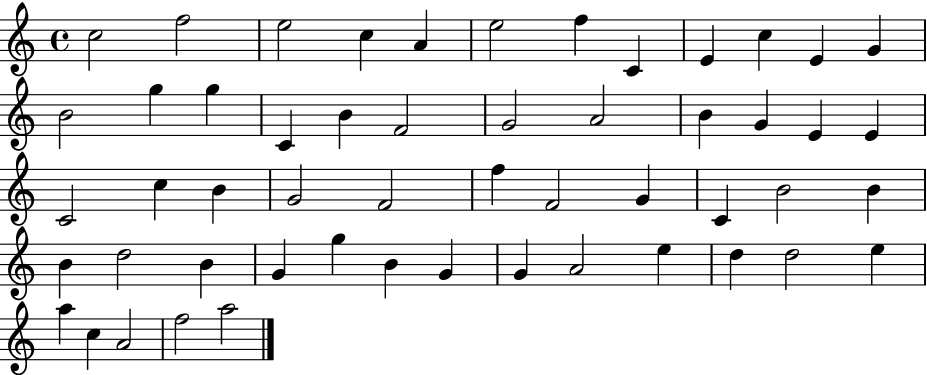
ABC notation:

X:1
T:
M:C
L:1/8
K:C
c4 f4 | e4 c2 A2 | e4 f2 C2 | E2 c2 E2 G2 |
B4 g2 g2 | C2 B2 F4 | G4 A4 | B2 G2 E2 E2 |
C4 c2 B2 | G4 F4 | f2 F4 G2 | C2 B4 B2 |
B2 d4 B2 | G2 g2 B2 G2 | G2 A4 e2 | d2 d4 e2 |
a2 c2 A4 | f4 a4 |]